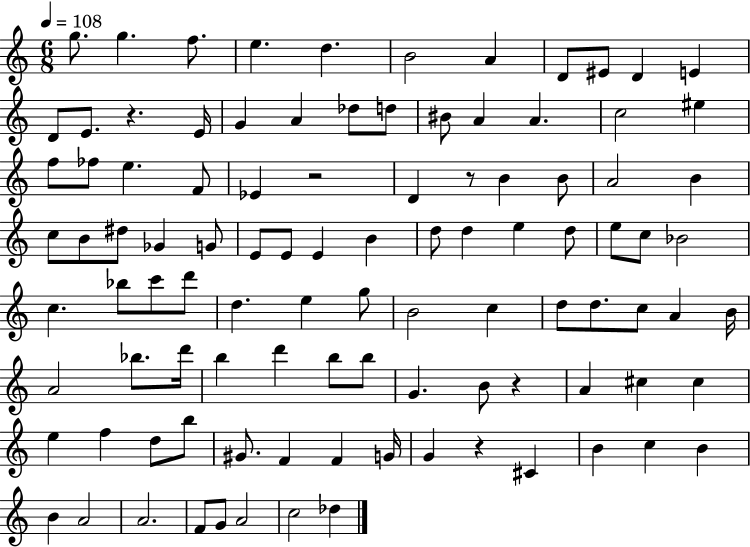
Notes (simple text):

G5/e. G5/q. F5/e. E5/q. D5/q. B4/h A4/q D4/e E#4/e D4/q E4/q D4/e E4/e. R/q. E4/s G4/q A4/q Db5/e D5/e B#4/e A4/q A4/q. C5/h E#5/q F5/e Fb5/e E5/q. F4/e Eb4/q R/h D4/q R/e B4/q B4/e A4/h B4/q C5/e B4/e D#5/e Gb4/q G4/e E4/e E4/e E4/q B4/q D5/e D5/q E5/q D5/e E5/e C5/e Bb4/h C5/q. Bb5/e C6/e D6/e D5/q. E5/q G5/e B4/h C5/q D5/e D5/e. C5/e A4/q B4/s A4/h Bb5/e. D6/s B5/q D6/q B5/e B5/e G4/q. B4/e R/q A4/q C#5/q C#5/q E5/q F5/q D5/e B5/e G#4/e. F4/q F4/q G4/s G4/q R/q C#4/q B4/q C5/q B4/q B4/q A4/h A4/h. F4/e G4/e A4/h C5/h Db5/q